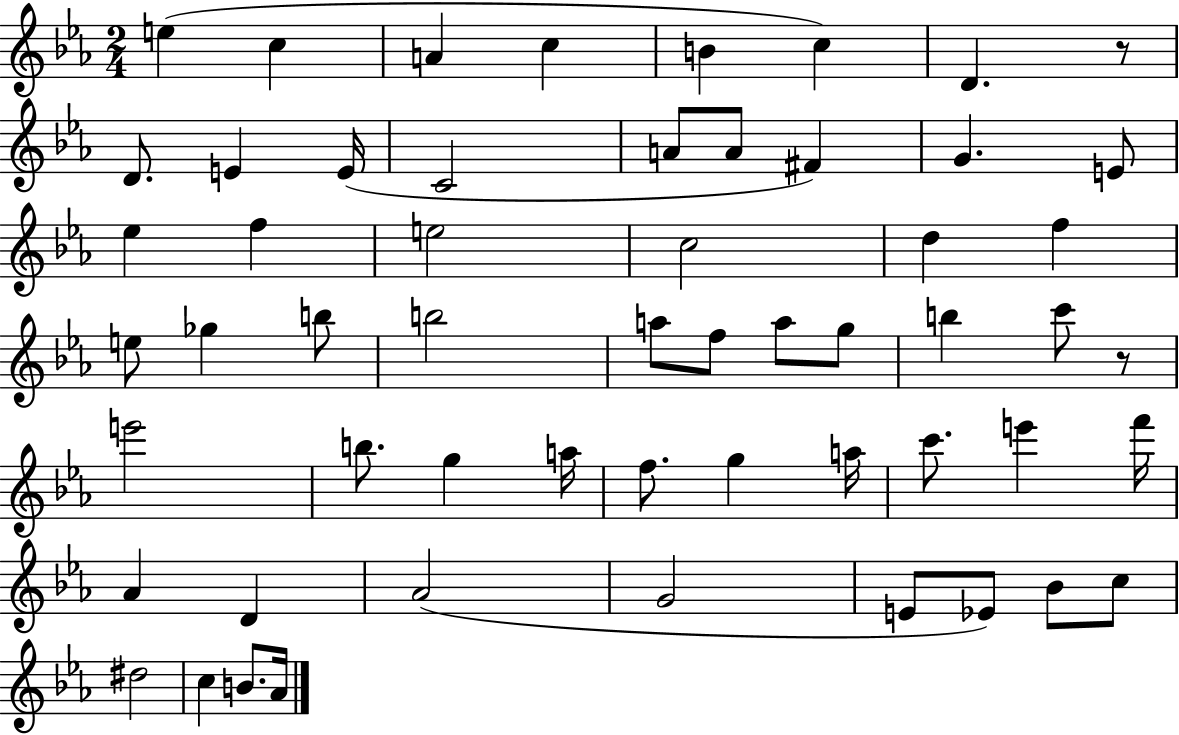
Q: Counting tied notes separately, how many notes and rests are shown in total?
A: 56